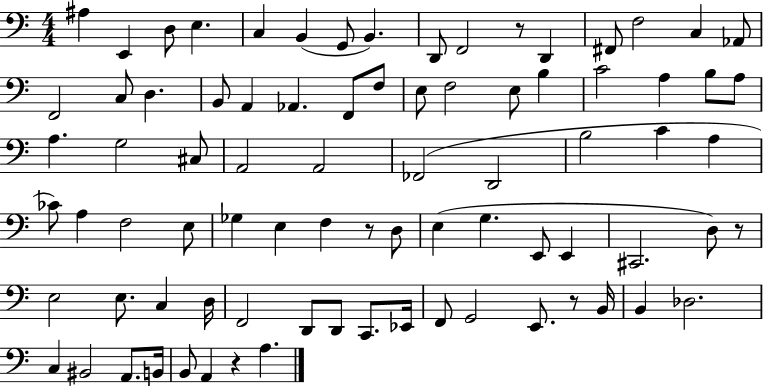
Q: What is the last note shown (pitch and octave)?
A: A3